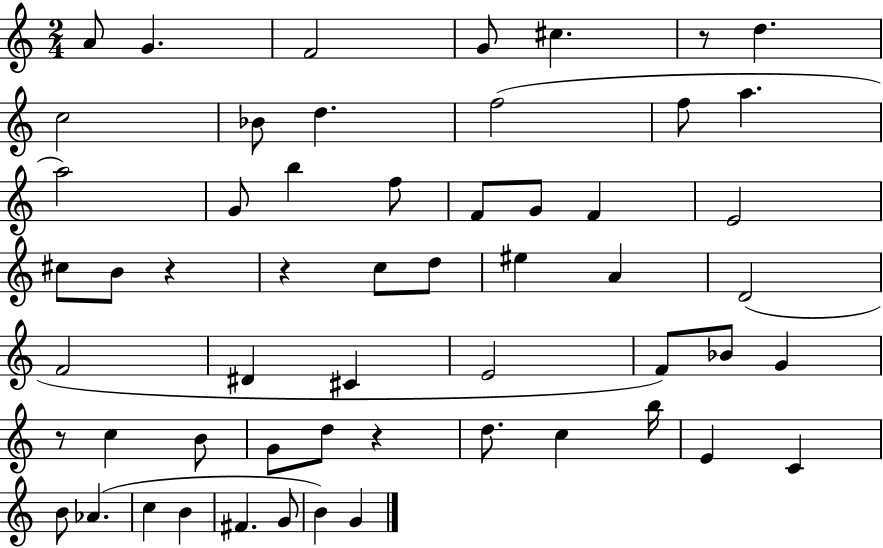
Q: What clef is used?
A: treble